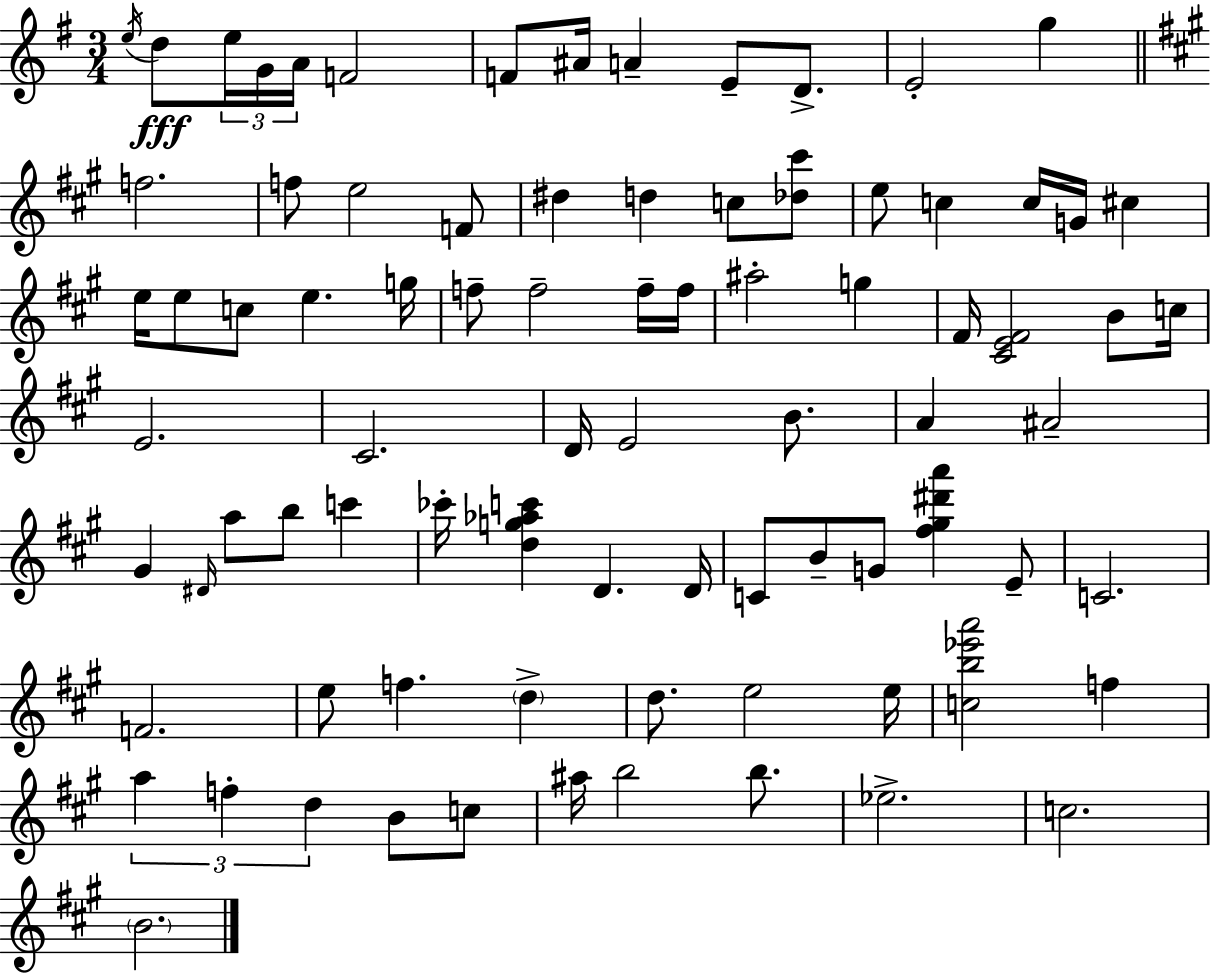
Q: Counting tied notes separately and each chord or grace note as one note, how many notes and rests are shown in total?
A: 83